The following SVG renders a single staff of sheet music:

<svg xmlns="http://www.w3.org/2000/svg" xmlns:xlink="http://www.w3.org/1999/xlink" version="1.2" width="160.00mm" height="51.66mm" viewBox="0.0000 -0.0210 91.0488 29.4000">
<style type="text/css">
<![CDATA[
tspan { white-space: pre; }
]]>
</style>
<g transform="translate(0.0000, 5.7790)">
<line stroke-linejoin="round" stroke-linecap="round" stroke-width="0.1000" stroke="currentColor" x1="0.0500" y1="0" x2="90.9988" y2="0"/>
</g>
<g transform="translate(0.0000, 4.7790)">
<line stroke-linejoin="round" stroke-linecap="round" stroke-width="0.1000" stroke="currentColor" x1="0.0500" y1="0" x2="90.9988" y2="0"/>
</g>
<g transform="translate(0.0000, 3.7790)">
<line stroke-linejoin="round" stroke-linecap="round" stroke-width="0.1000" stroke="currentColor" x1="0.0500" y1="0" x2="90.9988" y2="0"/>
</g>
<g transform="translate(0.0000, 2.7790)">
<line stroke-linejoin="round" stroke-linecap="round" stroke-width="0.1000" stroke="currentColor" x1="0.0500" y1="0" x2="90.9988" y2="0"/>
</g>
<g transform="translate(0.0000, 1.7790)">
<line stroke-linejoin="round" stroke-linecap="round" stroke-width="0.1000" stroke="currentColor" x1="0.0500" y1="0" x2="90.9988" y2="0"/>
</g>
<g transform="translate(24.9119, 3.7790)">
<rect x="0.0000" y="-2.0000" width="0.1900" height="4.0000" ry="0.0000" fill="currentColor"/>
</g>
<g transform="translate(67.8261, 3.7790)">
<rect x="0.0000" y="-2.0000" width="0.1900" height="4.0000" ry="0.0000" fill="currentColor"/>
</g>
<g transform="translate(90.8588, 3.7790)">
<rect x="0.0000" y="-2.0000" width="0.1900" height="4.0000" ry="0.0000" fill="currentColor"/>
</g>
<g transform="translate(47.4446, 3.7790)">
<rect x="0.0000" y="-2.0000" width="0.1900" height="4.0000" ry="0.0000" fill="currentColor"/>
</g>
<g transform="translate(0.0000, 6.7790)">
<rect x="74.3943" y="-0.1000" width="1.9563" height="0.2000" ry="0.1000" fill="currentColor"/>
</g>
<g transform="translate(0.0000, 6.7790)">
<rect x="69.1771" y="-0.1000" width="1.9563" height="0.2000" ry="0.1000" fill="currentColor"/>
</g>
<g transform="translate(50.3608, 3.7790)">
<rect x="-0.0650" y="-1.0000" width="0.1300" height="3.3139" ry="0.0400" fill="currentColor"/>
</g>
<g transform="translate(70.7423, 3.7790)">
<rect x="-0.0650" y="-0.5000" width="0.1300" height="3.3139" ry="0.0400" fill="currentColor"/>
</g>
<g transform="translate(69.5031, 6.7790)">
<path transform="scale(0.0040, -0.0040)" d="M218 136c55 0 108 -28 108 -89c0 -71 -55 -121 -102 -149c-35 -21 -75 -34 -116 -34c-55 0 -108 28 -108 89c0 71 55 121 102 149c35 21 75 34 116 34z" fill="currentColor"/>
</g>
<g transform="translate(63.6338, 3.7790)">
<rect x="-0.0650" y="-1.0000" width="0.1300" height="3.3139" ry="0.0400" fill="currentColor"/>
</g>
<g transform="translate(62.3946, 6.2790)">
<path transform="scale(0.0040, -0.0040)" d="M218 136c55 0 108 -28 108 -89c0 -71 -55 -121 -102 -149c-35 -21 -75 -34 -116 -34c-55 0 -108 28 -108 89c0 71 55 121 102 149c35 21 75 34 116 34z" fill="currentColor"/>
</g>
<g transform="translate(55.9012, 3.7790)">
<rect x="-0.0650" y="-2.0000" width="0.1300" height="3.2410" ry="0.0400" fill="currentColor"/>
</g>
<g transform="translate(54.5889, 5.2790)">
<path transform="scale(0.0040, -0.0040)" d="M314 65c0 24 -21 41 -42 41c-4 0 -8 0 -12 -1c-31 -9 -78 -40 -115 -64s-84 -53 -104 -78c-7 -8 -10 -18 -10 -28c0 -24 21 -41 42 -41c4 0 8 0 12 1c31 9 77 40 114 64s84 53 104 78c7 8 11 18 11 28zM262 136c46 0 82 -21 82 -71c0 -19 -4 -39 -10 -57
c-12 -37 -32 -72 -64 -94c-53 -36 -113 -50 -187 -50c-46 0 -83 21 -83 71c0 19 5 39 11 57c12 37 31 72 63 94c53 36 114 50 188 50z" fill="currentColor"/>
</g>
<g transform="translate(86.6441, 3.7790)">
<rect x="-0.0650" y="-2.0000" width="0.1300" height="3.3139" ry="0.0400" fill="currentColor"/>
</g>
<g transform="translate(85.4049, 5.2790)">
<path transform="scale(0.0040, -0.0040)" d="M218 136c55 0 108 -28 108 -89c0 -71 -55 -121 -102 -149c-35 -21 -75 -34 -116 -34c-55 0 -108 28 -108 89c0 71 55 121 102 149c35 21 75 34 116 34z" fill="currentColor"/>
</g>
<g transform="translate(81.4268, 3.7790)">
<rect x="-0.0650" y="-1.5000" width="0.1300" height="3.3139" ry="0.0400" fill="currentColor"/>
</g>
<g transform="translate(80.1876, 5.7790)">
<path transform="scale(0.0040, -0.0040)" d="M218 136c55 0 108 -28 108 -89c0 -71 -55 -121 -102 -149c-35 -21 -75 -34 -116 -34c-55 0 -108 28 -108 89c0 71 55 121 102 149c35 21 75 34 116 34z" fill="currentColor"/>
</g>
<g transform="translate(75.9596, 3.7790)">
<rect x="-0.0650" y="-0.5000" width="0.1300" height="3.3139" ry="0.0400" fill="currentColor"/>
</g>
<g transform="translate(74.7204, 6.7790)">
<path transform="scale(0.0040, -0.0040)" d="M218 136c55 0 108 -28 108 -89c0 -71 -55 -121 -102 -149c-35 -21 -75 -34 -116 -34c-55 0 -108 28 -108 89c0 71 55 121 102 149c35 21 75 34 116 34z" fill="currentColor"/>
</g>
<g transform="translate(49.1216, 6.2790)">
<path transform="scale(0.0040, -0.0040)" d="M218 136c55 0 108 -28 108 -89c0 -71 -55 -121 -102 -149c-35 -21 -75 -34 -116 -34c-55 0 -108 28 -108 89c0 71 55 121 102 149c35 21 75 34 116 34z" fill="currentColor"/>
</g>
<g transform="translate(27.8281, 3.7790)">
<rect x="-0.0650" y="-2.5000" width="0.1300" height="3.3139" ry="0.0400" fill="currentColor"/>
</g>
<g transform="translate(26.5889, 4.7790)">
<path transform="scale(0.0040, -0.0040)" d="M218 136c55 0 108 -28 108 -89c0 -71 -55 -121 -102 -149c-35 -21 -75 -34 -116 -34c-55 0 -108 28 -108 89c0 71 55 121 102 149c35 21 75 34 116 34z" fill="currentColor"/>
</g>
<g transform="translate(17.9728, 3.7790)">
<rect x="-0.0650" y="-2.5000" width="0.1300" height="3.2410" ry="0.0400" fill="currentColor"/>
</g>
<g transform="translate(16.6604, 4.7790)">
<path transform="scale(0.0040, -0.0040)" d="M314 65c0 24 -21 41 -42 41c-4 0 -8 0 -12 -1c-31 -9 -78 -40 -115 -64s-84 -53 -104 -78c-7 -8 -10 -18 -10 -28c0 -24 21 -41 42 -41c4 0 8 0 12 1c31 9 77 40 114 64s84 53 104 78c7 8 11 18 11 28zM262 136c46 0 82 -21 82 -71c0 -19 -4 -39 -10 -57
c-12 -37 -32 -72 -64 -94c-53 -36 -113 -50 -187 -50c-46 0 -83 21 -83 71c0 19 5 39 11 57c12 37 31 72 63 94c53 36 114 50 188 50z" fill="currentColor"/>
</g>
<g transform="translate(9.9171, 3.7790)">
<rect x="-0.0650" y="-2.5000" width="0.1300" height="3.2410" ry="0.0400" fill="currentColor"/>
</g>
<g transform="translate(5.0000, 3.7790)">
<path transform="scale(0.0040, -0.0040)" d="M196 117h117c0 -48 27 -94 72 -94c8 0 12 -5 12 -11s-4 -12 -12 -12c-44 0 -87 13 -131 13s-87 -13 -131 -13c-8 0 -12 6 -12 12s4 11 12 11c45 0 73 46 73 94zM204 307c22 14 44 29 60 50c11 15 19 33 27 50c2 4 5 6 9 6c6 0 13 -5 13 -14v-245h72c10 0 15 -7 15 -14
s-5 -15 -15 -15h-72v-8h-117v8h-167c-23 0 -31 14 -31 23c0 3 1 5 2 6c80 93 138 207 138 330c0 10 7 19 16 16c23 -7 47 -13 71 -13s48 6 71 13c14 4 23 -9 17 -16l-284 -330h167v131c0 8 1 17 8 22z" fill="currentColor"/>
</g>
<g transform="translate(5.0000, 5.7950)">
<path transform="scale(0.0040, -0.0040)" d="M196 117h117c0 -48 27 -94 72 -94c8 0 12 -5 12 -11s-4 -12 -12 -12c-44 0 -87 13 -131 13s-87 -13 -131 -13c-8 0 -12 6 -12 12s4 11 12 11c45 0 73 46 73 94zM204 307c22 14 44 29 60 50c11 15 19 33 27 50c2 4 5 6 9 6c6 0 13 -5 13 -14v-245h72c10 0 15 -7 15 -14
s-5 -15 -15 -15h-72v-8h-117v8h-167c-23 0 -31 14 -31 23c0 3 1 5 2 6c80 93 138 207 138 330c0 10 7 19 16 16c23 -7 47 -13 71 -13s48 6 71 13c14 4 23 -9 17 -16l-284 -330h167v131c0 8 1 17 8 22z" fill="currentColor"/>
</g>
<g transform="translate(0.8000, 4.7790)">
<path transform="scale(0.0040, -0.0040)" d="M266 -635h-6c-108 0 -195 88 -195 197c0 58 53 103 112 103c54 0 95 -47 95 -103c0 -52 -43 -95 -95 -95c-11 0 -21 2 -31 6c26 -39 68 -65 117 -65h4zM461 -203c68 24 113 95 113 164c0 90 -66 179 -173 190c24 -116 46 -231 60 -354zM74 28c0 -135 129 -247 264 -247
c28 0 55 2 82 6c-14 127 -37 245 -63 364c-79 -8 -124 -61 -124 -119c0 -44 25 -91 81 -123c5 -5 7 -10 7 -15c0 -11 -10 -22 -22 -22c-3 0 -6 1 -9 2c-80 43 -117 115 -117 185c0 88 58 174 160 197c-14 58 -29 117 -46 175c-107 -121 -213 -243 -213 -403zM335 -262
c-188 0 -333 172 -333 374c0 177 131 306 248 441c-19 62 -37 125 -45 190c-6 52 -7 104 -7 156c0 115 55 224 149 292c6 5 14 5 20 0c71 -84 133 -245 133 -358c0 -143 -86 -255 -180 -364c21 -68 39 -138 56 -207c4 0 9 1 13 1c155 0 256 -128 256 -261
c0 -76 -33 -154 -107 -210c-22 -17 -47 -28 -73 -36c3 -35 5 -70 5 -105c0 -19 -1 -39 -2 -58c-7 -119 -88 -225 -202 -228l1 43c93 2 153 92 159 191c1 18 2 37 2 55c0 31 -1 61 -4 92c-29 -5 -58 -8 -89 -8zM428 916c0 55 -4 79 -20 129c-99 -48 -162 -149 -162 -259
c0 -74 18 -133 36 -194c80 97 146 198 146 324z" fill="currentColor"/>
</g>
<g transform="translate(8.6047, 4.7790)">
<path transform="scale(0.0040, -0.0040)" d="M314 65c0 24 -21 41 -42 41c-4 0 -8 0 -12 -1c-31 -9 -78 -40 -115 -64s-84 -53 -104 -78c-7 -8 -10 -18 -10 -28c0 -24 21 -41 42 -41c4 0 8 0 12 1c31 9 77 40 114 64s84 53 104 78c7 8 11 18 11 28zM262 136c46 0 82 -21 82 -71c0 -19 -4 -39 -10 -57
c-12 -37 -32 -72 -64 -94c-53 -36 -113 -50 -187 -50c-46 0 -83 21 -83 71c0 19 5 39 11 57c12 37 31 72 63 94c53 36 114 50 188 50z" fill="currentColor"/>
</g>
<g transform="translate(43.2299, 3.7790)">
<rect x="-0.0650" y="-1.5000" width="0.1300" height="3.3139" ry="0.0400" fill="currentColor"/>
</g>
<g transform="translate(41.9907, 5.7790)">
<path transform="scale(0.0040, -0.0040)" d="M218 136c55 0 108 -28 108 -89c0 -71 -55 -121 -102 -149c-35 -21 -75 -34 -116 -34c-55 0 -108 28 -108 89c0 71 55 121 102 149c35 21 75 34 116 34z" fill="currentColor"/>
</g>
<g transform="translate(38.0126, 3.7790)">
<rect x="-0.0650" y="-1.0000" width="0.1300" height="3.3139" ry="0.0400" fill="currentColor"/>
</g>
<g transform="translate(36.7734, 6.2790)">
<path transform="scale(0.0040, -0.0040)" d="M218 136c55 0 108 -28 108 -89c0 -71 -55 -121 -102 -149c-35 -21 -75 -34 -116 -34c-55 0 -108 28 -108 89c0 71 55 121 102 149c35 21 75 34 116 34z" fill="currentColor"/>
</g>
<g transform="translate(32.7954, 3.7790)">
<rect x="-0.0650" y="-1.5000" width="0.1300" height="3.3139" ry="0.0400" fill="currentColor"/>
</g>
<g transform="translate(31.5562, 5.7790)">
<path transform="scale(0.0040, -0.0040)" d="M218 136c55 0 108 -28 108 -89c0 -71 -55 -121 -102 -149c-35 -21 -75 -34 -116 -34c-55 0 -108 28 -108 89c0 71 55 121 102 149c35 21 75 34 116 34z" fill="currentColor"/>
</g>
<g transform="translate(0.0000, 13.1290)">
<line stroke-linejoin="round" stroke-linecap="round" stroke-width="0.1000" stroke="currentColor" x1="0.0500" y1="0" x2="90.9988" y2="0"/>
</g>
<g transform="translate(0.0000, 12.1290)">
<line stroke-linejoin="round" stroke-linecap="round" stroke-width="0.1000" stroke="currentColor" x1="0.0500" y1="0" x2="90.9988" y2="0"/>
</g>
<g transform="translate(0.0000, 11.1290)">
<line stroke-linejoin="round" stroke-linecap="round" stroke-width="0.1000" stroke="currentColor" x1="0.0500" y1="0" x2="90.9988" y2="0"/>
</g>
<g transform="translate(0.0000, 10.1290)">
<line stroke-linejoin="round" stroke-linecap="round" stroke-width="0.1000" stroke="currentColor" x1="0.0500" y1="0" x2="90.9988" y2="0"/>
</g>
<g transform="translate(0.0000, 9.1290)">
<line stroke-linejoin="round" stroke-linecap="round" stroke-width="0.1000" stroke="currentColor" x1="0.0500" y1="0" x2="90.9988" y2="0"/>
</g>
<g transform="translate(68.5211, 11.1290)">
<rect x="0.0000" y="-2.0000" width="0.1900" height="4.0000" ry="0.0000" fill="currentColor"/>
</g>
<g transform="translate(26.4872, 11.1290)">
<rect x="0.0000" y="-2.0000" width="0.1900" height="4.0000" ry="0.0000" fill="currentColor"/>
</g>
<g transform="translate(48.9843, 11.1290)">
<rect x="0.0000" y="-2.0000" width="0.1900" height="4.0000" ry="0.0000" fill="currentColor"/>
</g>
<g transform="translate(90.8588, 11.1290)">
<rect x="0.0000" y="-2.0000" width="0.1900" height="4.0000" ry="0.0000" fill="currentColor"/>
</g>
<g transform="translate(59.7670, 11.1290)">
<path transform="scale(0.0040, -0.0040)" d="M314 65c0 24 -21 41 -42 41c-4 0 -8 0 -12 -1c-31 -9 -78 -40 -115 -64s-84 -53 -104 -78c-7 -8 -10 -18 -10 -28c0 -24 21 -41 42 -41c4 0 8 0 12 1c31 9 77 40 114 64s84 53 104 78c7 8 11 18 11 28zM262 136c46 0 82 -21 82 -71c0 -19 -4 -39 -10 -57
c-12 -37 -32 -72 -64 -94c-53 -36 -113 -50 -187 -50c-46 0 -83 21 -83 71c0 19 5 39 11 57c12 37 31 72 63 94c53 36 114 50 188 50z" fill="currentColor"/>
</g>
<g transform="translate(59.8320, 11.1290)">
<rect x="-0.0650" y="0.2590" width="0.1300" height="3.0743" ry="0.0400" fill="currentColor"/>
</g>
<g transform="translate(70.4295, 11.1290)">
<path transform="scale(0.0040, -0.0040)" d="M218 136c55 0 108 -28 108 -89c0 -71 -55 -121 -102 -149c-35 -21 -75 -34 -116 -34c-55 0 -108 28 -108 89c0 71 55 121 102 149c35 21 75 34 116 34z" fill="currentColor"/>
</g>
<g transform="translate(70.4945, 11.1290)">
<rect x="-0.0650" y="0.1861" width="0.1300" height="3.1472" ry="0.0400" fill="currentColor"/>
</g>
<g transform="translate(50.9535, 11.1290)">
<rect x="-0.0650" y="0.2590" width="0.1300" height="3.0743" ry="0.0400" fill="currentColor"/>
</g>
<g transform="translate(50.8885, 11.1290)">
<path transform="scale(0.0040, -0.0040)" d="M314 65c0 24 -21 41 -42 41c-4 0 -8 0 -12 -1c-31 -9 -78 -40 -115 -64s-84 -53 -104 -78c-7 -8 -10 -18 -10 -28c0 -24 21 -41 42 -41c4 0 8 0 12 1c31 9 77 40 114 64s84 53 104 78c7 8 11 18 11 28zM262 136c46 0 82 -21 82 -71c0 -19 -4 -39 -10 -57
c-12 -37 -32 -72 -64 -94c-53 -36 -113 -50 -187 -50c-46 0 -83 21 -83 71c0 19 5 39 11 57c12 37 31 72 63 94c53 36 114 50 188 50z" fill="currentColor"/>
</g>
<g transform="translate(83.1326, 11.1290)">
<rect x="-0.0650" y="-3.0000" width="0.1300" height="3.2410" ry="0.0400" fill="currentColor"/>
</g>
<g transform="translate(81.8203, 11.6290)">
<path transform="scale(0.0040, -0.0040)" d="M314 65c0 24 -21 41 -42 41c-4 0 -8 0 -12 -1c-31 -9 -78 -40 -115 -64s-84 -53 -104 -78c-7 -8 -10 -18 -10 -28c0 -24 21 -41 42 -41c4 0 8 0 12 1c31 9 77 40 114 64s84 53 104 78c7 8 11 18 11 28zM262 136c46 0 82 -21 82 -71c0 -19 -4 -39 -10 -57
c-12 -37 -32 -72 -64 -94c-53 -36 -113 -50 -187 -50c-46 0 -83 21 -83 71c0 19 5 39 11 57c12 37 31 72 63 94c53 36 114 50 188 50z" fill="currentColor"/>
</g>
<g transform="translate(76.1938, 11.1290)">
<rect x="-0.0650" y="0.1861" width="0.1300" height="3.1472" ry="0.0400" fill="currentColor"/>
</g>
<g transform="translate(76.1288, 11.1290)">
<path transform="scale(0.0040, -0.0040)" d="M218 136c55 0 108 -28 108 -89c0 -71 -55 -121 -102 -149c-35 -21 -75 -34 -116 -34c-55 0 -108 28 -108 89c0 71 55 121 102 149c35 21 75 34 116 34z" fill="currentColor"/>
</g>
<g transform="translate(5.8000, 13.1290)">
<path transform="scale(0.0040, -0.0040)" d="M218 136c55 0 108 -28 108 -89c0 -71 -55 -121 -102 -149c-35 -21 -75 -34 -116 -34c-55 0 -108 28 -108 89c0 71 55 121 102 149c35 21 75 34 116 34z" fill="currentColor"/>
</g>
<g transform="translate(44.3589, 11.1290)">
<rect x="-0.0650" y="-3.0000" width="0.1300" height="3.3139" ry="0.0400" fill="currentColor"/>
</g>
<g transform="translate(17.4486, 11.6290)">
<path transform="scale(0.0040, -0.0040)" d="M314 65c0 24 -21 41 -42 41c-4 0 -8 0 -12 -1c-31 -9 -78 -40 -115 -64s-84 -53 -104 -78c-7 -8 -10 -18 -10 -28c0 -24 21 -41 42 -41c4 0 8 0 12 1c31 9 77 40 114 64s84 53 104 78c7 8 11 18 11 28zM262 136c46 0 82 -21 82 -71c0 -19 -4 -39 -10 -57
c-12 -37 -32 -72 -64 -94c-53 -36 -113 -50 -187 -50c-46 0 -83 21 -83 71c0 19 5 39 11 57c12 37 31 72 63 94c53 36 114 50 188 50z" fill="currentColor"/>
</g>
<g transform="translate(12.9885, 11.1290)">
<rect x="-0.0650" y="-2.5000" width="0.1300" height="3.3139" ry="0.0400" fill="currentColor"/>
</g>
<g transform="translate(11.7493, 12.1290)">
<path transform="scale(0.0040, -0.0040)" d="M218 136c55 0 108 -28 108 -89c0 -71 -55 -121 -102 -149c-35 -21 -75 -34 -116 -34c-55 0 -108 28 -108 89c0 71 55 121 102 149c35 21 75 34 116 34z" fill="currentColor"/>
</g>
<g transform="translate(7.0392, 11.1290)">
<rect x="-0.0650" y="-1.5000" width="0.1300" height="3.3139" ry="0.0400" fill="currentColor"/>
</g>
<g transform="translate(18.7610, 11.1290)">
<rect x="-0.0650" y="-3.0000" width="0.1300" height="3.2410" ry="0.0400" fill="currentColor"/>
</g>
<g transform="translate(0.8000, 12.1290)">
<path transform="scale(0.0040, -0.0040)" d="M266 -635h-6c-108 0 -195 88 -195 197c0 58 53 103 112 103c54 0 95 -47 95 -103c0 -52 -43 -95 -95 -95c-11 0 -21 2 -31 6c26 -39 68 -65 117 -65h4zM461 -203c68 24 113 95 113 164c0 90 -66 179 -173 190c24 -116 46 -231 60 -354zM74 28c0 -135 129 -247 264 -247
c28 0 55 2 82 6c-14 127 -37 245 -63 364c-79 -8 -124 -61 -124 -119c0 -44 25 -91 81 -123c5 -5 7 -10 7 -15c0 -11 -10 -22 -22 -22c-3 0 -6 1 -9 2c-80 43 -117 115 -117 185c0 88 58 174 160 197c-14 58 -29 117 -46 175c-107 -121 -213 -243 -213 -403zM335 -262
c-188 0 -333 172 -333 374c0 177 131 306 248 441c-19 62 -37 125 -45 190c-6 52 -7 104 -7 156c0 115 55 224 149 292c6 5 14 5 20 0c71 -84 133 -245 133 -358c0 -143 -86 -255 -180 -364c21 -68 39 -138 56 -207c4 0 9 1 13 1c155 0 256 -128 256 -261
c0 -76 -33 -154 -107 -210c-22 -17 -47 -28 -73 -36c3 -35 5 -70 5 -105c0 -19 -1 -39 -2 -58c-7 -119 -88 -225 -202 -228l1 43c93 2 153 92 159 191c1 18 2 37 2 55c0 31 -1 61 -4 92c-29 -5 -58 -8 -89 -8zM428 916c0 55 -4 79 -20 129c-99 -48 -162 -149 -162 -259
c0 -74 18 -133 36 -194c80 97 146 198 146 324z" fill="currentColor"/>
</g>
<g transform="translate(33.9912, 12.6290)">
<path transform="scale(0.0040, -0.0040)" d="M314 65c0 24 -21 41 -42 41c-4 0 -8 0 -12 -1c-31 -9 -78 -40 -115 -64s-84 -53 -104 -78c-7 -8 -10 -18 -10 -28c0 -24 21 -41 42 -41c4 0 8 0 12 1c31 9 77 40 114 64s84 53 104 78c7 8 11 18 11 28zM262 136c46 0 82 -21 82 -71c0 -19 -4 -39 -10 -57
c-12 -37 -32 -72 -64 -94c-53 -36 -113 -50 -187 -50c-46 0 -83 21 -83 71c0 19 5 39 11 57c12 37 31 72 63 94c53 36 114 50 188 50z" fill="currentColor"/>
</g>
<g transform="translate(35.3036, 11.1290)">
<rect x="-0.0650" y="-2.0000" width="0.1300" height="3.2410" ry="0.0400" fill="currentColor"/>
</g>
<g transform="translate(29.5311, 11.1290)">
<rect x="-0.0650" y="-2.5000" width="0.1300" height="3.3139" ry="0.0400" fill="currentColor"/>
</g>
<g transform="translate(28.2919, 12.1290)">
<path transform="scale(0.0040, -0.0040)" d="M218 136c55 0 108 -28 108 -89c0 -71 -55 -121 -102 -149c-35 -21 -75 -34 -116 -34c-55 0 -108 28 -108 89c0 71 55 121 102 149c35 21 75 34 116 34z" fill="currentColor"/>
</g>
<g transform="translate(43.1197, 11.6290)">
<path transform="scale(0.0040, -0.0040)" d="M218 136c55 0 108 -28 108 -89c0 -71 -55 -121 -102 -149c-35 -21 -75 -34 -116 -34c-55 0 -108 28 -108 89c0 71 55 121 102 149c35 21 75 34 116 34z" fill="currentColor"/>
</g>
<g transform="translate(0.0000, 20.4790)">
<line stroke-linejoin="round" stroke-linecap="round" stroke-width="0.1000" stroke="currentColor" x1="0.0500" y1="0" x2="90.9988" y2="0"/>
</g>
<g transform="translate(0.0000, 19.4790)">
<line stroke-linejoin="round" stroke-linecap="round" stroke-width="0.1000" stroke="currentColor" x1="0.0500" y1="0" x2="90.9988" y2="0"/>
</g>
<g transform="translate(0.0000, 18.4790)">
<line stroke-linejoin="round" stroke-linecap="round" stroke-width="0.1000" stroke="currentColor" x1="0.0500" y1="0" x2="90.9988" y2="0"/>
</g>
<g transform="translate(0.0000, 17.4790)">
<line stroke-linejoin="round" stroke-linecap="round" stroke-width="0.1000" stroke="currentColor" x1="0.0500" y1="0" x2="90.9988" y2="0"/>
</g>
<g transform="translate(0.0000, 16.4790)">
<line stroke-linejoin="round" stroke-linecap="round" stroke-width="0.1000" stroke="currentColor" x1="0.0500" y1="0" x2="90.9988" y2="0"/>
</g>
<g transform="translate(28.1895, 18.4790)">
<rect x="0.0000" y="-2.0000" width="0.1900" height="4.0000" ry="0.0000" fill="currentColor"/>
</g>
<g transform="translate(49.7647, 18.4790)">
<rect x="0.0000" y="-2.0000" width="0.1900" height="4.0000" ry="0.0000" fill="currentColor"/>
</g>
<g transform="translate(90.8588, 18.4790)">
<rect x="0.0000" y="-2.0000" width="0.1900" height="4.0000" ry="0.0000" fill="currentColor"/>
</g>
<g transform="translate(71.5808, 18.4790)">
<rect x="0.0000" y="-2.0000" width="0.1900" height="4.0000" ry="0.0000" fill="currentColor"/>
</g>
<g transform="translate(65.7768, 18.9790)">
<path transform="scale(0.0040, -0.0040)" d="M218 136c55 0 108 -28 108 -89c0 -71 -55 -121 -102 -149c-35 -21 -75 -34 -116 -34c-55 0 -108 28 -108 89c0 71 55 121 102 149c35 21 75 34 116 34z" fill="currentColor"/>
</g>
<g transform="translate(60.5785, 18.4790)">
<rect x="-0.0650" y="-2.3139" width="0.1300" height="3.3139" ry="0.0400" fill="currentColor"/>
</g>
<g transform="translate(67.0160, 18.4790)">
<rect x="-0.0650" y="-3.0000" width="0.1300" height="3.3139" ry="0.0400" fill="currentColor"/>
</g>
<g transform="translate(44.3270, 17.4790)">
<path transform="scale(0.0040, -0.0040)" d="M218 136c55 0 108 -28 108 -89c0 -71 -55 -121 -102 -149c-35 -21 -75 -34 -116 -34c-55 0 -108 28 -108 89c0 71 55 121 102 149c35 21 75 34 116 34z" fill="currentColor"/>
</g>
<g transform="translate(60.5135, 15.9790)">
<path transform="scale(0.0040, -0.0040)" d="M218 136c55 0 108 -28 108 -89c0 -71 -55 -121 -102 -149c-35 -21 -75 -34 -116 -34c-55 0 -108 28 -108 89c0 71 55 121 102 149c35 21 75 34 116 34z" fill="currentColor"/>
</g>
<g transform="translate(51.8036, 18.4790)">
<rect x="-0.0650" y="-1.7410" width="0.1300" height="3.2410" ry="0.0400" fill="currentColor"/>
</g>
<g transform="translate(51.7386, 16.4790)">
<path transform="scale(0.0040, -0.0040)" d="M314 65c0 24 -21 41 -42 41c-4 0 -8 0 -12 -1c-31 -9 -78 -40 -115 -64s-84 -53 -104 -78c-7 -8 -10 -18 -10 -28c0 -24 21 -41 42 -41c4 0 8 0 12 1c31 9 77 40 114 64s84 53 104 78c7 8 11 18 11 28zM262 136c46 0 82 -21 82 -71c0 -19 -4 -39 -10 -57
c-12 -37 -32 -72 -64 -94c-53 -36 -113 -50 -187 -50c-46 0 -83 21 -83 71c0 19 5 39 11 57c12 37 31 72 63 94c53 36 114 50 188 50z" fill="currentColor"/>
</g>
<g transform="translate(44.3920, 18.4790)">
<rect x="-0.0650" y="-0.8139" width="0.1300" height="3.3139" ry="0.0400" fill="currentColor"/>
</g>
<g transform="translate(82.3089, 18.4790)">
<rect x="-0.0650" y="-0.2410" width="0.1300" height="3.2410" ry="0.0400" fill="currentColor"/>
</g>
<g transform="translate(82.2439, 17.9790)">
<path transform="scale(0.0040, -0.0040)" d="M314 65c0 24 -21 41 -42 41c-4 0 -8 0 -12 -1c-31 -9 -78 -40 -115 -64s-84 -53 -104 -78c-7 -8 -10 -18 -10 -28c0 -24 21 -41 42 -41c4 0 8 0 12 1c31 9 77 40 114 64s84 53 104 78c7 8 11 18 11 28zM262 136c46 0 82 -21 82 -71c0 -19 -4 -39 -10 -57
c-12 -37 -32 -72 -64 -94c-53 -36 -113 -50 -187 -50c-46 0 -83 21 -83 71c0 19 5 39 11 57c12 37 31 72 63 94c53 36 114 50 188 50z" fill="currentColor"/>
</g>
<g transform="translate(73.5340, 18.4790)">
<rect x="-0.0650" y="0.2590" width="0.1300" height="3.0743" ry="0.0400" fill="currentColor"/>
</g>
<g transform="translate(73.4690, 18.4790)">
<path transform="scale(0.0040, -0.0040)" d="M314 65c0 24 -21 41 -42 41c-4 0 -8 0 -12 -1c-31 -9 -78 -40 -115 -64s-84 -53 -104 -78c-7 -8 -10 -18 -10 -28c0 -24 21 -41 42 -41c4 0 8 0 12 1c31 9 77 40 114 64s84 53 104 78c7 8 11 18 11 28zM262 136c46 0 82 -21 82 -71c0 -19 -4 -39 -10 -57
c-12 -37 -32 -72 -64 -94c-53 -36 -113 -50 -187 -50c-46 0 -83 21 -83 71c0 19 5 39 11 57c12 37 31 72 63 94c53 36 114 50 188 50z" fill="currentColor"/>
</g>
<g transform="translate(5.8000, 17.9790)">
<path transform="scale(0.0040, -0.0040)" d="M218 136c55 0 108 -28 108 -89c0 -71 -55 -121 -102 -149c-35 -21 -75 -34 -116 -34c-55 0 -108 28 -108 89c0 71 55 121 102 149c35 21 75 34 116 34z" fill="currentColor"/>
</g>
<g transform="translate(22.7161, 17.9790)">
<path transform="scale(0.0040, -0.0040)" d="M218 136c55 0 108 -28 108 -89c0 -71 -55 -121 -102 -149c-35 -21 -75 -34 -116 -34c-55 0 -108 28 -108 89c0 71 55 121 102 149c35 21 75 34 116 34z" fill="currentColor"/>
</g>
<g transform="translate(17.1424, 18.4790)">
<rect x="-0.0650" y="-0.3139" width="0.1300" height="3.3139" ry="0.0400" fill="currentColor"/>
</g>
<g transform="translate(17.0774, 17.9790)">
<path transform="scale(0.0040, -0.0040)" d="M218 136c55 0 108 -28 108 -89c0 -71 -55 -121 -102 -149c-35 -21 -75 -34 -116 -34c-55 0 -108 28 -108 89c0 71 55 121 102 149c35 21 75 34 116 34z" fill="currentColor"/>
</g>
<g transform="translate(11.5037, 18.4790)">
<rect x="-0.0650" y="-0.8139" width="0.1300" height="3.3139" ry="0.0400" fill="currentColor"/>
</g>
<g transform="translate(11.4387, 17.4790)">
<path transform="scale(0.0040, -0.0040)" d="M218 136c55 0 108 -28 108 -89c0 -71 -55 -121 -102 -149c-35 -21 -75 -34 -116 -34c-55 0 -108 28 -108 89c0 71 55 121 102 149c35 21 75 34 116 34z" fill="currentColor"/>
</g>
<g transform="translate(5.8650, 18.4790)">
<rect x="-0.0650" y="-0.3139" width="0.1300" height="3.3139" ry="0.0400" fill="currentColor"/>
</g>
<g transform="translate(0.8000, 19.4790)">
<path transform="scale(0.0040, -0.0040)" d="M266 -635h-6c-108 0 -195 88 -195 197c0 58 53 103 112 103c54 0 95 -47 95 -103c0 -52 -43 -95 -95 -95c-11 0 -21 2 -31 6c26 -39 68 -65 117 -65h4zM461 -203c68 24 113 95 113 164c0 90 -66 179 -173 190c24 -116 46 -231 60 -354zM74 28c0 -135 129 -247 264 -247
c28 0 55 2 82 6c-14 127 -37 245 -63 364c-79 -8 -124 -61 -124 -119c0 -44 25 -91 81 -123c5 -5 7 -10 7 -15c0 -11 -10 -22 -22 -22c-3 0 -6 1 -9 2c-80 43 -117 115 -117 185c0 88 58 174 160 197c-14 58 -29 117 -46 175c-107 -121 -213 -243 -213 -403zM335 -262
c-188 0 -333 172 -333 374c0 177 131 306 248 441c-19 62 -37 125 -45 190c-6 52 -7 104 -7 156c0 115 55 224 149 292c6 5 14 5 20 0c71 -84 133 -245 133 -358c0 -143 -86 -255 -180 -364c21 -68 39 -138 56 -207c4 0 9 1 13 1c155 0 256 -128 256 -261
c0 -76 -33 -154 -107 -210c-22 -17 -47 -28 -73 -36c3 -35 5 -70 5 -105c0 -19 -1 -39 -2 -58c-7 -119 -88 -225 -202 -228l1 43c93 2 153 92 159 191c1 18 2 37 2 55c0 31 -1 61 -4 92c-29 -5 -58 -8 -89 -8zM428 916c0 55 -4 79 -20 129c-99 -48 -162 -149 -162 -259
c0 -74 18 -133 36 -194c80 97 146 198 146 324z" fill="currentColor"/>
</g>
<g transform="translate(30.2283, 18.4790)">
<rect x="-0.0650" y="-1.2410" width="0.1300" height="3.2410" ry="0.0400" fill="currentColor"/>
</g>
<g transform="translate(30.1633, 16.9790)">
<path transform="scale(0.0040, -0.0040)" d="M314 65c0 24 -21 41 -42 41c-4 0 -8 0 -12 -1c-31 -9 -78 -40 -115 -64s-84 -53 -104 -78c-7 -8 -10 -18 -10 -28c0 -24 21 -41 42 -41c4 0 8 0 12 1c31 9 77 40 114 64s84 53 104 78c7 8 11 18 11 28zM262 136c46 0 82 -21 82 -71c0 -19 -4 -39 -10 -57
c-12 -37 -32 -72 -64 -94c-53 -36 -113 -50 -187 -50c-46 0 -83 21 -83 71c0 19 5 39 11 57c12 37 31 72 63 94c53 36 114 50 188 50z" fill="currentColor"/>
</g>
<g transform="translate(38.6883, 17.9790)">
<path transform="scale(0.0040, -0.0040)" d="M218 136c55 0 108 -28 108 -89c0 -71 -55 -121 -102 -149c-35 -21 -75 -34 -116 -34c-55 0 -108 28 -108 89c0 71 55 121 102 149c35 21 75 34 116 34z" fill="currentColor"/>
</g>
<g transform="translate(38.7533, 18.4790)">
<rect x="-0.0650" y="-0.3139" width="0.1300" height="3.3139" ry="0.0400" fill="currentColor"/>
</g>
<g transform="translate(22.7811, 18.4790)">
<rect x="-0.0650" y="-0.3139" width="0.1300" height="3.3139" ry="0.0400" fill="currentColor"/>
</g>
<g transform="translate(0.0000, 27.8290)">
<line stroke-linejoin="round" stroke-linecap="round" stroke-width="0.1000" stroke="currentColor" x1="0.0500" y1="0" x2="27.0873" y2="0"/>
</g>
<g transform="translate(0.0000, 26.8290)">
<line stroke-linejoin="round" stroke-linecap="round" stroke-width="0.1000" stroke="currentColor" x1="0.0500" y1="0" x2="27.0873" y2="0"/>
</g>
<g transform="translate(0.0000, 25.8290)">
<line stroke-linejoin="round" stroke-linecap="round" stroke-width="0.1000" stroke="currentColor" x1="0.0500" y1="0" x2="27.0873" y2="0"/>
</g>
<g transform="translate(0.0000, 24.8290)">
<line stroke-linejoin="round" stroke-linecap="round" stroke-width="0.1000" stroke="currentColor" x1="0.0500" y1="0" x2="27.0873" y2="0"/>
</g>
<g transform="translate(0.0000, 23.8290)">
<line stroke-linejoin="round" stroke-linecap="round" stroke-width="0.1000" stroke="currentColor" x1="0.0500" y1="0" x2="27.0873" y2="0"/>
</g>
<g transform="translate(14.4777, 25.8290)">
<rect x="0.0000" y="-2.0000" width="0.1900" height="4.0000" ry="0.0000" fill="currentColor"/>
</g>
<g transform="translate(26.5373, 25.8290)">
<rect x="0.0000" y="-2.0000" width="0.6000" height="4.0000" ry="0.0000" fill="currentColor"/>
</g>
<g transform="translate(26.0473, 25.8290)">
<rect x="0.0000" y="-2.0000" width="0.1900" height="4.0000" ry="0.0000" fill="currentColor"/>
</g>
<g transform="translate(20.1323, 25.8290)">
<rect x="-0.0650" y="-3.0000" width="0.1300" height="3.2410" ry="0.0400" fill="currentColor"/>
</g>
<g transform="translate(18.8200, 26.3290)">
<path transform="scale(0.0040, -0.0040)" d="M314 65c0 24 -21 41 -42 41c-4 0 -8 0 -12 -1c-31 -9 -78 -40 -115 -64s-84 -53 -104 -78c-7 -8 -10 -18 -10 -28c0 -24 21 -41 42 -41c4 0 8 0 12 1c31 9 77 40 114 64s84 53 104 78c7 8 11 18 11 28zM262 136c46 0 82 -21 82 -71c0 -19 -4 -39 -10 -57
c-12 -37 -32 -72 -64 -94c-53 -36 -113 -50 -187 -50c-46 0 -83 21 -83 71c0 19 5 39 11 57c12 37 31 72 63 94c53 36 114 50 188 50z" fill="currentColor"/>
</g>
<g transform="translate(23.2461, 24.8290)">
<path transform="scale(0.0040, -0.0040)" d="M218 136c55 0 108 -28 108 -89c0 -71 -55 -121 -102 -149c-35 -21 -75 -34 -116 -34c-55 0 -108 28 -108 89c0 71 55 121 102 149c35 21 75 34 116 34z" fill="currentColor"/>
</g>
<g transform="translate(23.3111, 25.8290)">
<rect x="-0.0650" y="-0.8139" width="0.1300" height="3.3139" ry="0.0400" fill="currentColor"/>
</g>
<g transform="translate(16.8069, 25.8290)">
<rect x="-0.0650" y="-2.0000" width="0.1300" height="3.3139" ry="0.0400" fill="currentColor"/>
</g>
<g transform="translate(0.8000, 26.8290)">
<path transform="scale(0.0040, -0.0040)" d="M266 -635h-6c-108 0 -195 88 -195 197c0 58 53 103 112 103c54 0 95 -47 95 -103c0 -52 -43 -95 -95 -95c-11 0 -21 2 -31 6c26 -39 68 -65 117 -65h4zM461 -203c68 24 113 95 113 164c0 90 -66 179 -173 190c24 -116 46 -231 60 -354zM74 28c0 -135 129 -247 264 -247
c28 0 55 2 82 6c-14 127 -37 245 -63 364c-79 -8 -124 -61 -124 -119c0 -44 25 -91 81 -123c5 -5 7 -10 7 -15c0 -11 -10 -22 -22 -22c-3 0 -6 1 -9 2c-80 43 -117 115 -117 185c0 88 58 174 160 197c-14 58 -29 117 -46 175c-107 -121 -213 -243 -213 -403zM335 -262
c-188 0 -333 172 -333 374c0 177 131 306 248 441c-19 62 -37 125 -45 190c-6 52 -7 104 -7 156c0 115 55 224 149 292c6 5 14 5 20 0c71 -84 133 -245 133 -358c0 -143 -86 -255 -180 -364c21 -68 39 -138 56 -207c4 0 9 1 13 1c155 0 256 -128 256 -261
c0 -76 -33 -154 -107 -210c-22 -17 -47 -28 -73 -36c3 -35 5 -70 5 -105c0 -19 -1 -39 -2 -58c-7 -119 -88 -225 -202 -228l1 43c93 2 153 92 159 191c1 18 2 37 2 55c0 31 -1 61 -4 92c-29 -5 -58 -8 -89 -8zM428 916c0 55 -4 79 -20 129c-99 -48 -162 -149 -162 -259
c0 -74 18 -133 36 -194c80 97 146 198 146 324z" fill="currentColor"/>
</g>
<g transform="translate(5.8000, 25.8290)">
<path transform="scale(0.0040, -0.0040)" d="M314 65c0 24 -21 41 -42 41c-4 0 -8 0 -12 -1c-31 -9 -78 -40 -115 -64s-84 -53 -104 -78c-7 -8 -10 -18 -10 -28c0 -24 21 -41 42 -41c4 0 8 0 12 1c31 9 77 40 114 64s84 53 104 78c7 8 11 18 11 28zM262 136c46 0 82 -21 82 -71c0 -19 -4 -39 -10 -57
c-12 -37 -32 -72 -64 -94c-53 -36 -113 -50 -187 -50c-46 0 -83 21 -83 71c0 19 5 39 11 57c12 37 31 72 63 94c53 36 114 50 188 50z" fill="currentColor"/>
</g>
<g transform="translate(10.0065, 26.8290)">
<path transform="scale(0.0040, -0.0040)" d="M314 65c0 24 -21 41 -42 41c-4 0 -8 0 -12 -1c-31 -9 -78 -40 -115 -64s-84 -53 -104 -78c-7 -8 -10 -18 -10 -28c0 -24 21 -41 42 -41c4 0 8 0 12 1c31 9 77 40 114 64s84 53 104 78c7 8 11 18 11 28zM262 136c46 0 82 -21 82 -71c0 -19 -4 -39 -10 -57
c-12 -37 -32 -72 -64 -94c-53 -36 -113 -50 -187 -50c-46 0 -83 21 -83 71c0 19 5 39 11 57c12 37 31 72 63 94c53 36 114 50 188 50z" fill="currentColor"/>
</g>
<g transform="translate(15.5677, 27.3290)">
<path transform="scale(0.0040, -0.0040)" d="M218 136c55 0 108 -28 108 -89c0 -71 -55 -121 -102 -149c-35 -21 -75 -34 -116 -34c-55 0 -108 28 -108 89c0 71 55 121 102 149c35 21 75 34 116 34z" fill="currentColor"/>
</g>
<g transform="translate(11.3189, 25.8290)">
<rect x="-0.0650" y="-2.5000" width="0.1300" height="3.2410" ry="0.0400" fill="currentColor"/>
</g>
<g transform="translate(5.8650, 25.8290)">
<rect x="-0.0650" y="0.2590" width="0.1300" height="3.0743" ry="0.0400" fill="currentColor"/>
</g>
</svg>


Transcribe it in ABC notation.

X:1
T:
M:4/4
L:1/8
K:C
G4 G4 | G2 E2 D2 E2 | D2 F4 D2 | C2 C2 E2 F2 |
E2 G2 A4 | G2 F4 A2 | B4 B4 | B2 B2 A4 |
c2 d2 c2 c2 | e4 c2 d2 | f4 g2 A2 | B4 c4 |
B4 G4 | F2 A4 d2 |]